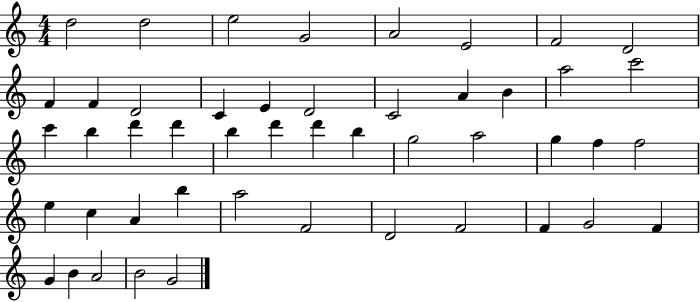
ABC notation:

X:1
T:
M:4/4
L:1/8
K:C
d4 d4 | e4 G4 | A4 E4 | F4 D4 |
F2 F2 D4 | C2 E2 D4 | C4 A2 B2 | a4 c'4 |
c'2 b2 d'2 d'2 | b2 d'2 d'2 b2 | g4 a4 | g2 f2 f4 |
e2 c2 A2 b2 | a4 F4 | D4 F4 | F2 G4 F2 |
G2 B2 A4 | B4 G4 |]